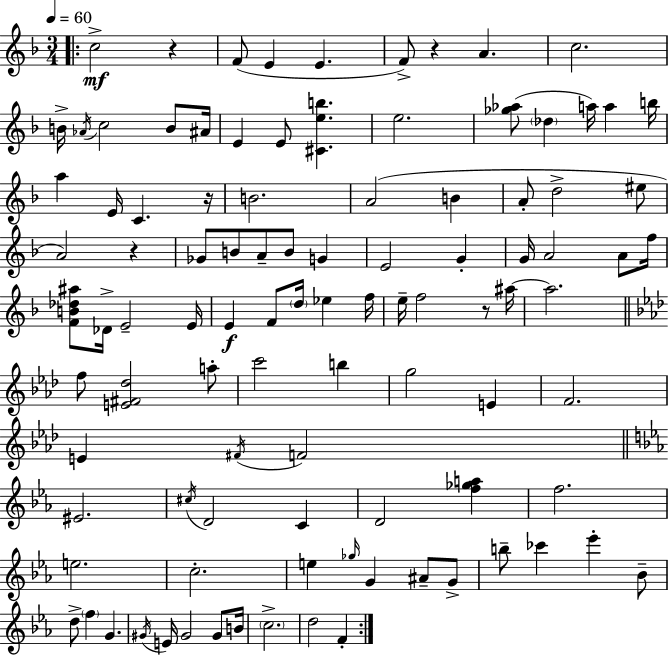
{
  \clef treble
  \numericTimeSignature
  \time 3/4
  \key f \major
  \tempo 4 = 60
  \repeat volta 2 { \bar ".|:" c''2->\mf r4 | f'8( e'4 e'4. | f'8->) r4 a'4. | c''2. | \break b'16-> \acciaccatura { aes'16 } c''2 b'8 ais'16 | e'4 e'8 <cis' e'' b''>4. | e''2. | <ges'' aes''>8( \parenthesize des''4 a''16) a''4 b''16 | \break a''4 e'16 c'4. r16 | b'2. | a'2( b'4 | a'8-. d''2-> eis''8 | \break a'2) r4 | ges'8 b'8 a'8-- b'8 g'4 | e'2 g'4-. | g'16 a'2 a'8 f''16 | \break <f' b' des'' ais''>8 des'16-> e'2-- e'16 | e'4\f f'8 \parenthesize d''16 ees''4 f''16 | e''16-- f''2 r8 ais''16~ | ais''2. | \break \bar "||" \break \key aes \major f''8 <e' fis' des''>2 a''8-. | c'''2 b''4 | g''2 e'4 | f'2. | \break e'4 \acciaccatura { fis'16 } f'2 | \bar "||" \break \key c \minor eis'2. | \acciaccatura { cis''16 } d'2 c'4 | d'2 <f'' ges'' a''>4 | f''2. | \break e''2. | c''2.-. | e''4 \grace { ges''16 } g'4 ais'8-- g'8-> | b''8-- ces'''4 ees'''4-. bes'8-- | \break d''8-> \parenthesize f''4 g'4. | \acciaccatura { gis'16 } e'16 gis'2 gis'8 b'16 | \parenthesize c''2.-> | d''2 f'4-. | \break }
}